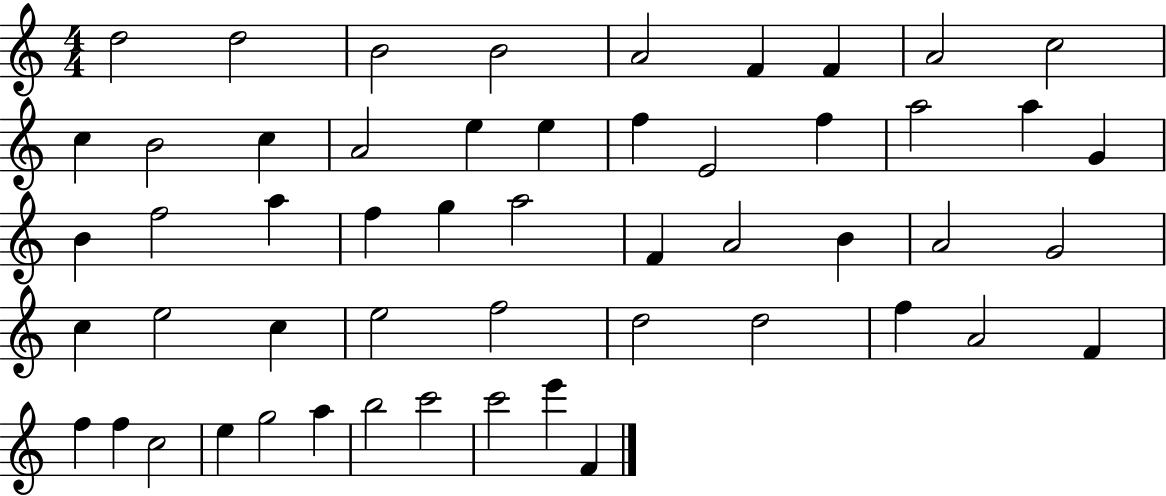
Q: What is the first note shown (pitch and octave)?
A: D5